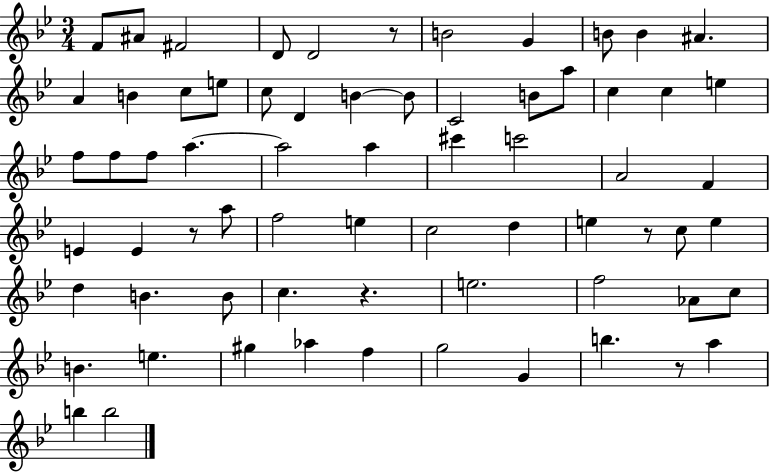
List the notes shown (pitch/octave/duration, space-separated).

F4/e A#4/e F#4/h D4/e D4/h R/e B4/h G4/q B4/e B4/q A#4/q. A4/q B4/q C5/e E5/e C5/e D4/q B4/q B4/e C4/h B4/e A5/e C5/q C5/q E5/q F5/e F5/e F5/e A5/q. A5/h A5/q C#6/q C6/h A4/h F4/q E4/q E4/q R/e A5/e F5/h E5/q C5/h D5/q E5/q R/e C5/e E5/q D5/q B4/q. B4/e C5/q. R/q. E5/h. F5/h Ab4/e C5/e B4/q. E5/q. G#5/q Ab5/q F5/q G5/h G4/q B5/q. R/e A5/q B5/q B5/h